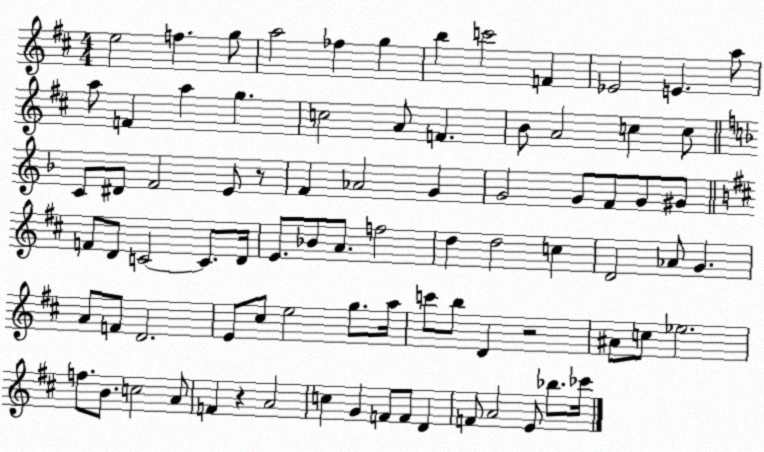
X:1
T:
M:4/4
L:1/8
K:D
e4 =f3 g | a4 _f2 g2 | b2 =c'4 =F2 | _E4 =E3 a |
a =F2 a2 g3 | =c4 A =F3 | B A4 =c2 =c ||
K:F
C ^D F4 E z | F2 _A4 G2 | G4 G F G ^G ||
K:Bm
=F D =C4- =C3/2 D/2 | E3/2 _B A3/2 =f4 | d2 d4 =c2 | D4 _A G3 |
A =F D6 | E c e4 g3/2 a/2 | =c' b D2 z4 | ^A =c _e6 |
=f3/2 B3/2 =c4 A | =F2 z2 A4 | =c2 G2 =F =F D2 | =F A4 E _b3/2 _c'/2 |]